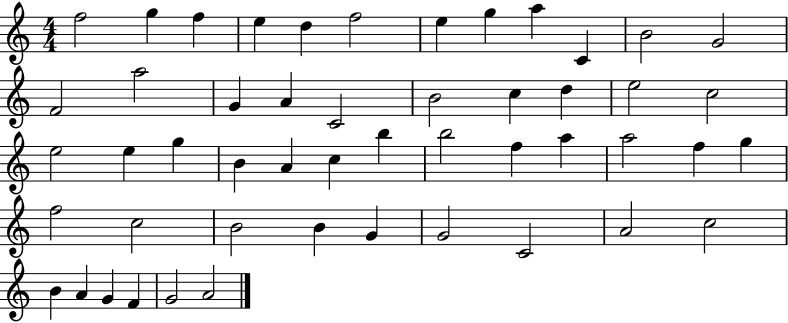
{
  \clef treble
  \numericTimeSignature
  \time 4/4
  \key c \major
  f''2 g''4 f''4 | e''4 d''4 f''2 | e''4 g''4 a''4 c'4 | b'2 g'2 | \break f'2 a''2 | g'4 a'4 c'2 | b'2 c''4 d''4 | e''2 c''2 | \break e''2 e''4 g''4 | b'4 a'4 c''4 b''4 | b''2 f''4 a''4 | a''2 f''4 g''4 | \break f''2 c''2 | b'2 b'4 g'4 | g'2 c'2 | a'2 c''2 | \break b'4 a'4 g'4 f'4 | g'2 a'2 | \bar "|."
}